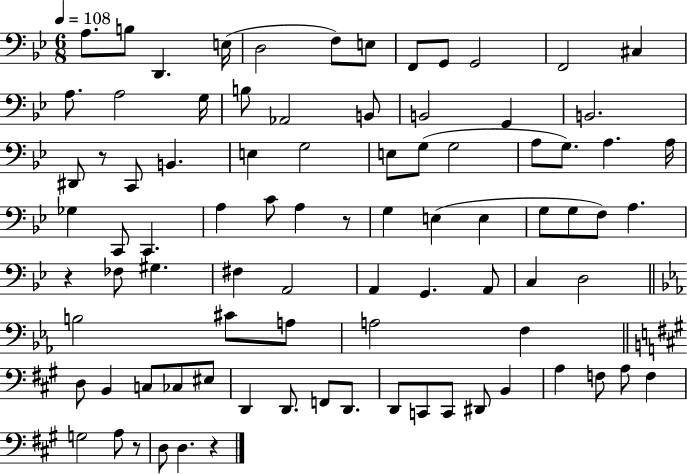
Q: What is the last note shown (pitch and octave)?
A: D3